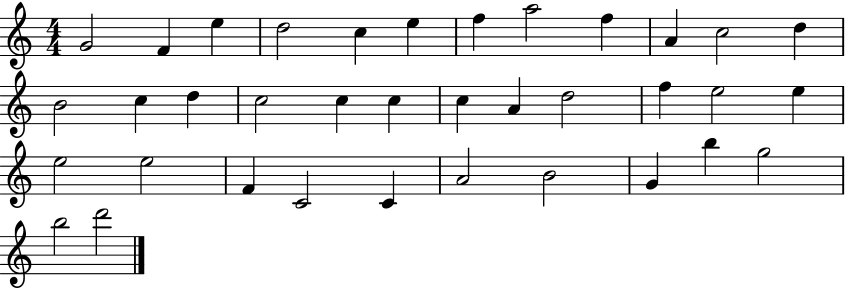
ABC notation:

X:1
T:
M:4/4
L:1/8
K:C
G4 F2 e2 | d4 c2 e2 | f2 a4 f2 | A2 c4 d2 |
B4 c2 d2 | c4 c2 c2 | c2 A2 d4 | f2 e4 e2 |
e4 e4 | F2 C4 C2 | A4 B4 | G2 b2 g4 |
b4 d'4 |]